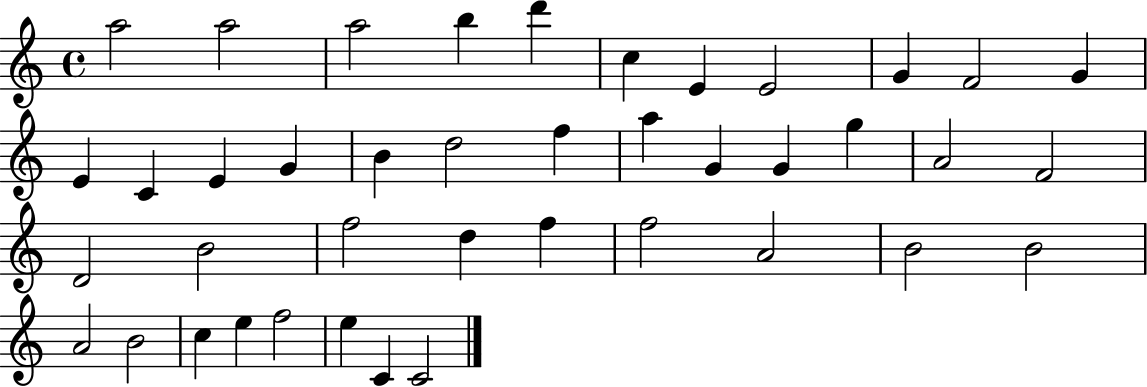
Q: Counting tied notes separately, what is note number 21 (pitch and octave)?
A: G4